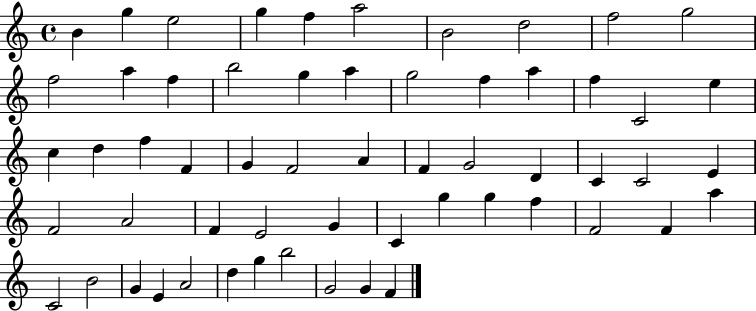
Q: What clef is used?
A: treble